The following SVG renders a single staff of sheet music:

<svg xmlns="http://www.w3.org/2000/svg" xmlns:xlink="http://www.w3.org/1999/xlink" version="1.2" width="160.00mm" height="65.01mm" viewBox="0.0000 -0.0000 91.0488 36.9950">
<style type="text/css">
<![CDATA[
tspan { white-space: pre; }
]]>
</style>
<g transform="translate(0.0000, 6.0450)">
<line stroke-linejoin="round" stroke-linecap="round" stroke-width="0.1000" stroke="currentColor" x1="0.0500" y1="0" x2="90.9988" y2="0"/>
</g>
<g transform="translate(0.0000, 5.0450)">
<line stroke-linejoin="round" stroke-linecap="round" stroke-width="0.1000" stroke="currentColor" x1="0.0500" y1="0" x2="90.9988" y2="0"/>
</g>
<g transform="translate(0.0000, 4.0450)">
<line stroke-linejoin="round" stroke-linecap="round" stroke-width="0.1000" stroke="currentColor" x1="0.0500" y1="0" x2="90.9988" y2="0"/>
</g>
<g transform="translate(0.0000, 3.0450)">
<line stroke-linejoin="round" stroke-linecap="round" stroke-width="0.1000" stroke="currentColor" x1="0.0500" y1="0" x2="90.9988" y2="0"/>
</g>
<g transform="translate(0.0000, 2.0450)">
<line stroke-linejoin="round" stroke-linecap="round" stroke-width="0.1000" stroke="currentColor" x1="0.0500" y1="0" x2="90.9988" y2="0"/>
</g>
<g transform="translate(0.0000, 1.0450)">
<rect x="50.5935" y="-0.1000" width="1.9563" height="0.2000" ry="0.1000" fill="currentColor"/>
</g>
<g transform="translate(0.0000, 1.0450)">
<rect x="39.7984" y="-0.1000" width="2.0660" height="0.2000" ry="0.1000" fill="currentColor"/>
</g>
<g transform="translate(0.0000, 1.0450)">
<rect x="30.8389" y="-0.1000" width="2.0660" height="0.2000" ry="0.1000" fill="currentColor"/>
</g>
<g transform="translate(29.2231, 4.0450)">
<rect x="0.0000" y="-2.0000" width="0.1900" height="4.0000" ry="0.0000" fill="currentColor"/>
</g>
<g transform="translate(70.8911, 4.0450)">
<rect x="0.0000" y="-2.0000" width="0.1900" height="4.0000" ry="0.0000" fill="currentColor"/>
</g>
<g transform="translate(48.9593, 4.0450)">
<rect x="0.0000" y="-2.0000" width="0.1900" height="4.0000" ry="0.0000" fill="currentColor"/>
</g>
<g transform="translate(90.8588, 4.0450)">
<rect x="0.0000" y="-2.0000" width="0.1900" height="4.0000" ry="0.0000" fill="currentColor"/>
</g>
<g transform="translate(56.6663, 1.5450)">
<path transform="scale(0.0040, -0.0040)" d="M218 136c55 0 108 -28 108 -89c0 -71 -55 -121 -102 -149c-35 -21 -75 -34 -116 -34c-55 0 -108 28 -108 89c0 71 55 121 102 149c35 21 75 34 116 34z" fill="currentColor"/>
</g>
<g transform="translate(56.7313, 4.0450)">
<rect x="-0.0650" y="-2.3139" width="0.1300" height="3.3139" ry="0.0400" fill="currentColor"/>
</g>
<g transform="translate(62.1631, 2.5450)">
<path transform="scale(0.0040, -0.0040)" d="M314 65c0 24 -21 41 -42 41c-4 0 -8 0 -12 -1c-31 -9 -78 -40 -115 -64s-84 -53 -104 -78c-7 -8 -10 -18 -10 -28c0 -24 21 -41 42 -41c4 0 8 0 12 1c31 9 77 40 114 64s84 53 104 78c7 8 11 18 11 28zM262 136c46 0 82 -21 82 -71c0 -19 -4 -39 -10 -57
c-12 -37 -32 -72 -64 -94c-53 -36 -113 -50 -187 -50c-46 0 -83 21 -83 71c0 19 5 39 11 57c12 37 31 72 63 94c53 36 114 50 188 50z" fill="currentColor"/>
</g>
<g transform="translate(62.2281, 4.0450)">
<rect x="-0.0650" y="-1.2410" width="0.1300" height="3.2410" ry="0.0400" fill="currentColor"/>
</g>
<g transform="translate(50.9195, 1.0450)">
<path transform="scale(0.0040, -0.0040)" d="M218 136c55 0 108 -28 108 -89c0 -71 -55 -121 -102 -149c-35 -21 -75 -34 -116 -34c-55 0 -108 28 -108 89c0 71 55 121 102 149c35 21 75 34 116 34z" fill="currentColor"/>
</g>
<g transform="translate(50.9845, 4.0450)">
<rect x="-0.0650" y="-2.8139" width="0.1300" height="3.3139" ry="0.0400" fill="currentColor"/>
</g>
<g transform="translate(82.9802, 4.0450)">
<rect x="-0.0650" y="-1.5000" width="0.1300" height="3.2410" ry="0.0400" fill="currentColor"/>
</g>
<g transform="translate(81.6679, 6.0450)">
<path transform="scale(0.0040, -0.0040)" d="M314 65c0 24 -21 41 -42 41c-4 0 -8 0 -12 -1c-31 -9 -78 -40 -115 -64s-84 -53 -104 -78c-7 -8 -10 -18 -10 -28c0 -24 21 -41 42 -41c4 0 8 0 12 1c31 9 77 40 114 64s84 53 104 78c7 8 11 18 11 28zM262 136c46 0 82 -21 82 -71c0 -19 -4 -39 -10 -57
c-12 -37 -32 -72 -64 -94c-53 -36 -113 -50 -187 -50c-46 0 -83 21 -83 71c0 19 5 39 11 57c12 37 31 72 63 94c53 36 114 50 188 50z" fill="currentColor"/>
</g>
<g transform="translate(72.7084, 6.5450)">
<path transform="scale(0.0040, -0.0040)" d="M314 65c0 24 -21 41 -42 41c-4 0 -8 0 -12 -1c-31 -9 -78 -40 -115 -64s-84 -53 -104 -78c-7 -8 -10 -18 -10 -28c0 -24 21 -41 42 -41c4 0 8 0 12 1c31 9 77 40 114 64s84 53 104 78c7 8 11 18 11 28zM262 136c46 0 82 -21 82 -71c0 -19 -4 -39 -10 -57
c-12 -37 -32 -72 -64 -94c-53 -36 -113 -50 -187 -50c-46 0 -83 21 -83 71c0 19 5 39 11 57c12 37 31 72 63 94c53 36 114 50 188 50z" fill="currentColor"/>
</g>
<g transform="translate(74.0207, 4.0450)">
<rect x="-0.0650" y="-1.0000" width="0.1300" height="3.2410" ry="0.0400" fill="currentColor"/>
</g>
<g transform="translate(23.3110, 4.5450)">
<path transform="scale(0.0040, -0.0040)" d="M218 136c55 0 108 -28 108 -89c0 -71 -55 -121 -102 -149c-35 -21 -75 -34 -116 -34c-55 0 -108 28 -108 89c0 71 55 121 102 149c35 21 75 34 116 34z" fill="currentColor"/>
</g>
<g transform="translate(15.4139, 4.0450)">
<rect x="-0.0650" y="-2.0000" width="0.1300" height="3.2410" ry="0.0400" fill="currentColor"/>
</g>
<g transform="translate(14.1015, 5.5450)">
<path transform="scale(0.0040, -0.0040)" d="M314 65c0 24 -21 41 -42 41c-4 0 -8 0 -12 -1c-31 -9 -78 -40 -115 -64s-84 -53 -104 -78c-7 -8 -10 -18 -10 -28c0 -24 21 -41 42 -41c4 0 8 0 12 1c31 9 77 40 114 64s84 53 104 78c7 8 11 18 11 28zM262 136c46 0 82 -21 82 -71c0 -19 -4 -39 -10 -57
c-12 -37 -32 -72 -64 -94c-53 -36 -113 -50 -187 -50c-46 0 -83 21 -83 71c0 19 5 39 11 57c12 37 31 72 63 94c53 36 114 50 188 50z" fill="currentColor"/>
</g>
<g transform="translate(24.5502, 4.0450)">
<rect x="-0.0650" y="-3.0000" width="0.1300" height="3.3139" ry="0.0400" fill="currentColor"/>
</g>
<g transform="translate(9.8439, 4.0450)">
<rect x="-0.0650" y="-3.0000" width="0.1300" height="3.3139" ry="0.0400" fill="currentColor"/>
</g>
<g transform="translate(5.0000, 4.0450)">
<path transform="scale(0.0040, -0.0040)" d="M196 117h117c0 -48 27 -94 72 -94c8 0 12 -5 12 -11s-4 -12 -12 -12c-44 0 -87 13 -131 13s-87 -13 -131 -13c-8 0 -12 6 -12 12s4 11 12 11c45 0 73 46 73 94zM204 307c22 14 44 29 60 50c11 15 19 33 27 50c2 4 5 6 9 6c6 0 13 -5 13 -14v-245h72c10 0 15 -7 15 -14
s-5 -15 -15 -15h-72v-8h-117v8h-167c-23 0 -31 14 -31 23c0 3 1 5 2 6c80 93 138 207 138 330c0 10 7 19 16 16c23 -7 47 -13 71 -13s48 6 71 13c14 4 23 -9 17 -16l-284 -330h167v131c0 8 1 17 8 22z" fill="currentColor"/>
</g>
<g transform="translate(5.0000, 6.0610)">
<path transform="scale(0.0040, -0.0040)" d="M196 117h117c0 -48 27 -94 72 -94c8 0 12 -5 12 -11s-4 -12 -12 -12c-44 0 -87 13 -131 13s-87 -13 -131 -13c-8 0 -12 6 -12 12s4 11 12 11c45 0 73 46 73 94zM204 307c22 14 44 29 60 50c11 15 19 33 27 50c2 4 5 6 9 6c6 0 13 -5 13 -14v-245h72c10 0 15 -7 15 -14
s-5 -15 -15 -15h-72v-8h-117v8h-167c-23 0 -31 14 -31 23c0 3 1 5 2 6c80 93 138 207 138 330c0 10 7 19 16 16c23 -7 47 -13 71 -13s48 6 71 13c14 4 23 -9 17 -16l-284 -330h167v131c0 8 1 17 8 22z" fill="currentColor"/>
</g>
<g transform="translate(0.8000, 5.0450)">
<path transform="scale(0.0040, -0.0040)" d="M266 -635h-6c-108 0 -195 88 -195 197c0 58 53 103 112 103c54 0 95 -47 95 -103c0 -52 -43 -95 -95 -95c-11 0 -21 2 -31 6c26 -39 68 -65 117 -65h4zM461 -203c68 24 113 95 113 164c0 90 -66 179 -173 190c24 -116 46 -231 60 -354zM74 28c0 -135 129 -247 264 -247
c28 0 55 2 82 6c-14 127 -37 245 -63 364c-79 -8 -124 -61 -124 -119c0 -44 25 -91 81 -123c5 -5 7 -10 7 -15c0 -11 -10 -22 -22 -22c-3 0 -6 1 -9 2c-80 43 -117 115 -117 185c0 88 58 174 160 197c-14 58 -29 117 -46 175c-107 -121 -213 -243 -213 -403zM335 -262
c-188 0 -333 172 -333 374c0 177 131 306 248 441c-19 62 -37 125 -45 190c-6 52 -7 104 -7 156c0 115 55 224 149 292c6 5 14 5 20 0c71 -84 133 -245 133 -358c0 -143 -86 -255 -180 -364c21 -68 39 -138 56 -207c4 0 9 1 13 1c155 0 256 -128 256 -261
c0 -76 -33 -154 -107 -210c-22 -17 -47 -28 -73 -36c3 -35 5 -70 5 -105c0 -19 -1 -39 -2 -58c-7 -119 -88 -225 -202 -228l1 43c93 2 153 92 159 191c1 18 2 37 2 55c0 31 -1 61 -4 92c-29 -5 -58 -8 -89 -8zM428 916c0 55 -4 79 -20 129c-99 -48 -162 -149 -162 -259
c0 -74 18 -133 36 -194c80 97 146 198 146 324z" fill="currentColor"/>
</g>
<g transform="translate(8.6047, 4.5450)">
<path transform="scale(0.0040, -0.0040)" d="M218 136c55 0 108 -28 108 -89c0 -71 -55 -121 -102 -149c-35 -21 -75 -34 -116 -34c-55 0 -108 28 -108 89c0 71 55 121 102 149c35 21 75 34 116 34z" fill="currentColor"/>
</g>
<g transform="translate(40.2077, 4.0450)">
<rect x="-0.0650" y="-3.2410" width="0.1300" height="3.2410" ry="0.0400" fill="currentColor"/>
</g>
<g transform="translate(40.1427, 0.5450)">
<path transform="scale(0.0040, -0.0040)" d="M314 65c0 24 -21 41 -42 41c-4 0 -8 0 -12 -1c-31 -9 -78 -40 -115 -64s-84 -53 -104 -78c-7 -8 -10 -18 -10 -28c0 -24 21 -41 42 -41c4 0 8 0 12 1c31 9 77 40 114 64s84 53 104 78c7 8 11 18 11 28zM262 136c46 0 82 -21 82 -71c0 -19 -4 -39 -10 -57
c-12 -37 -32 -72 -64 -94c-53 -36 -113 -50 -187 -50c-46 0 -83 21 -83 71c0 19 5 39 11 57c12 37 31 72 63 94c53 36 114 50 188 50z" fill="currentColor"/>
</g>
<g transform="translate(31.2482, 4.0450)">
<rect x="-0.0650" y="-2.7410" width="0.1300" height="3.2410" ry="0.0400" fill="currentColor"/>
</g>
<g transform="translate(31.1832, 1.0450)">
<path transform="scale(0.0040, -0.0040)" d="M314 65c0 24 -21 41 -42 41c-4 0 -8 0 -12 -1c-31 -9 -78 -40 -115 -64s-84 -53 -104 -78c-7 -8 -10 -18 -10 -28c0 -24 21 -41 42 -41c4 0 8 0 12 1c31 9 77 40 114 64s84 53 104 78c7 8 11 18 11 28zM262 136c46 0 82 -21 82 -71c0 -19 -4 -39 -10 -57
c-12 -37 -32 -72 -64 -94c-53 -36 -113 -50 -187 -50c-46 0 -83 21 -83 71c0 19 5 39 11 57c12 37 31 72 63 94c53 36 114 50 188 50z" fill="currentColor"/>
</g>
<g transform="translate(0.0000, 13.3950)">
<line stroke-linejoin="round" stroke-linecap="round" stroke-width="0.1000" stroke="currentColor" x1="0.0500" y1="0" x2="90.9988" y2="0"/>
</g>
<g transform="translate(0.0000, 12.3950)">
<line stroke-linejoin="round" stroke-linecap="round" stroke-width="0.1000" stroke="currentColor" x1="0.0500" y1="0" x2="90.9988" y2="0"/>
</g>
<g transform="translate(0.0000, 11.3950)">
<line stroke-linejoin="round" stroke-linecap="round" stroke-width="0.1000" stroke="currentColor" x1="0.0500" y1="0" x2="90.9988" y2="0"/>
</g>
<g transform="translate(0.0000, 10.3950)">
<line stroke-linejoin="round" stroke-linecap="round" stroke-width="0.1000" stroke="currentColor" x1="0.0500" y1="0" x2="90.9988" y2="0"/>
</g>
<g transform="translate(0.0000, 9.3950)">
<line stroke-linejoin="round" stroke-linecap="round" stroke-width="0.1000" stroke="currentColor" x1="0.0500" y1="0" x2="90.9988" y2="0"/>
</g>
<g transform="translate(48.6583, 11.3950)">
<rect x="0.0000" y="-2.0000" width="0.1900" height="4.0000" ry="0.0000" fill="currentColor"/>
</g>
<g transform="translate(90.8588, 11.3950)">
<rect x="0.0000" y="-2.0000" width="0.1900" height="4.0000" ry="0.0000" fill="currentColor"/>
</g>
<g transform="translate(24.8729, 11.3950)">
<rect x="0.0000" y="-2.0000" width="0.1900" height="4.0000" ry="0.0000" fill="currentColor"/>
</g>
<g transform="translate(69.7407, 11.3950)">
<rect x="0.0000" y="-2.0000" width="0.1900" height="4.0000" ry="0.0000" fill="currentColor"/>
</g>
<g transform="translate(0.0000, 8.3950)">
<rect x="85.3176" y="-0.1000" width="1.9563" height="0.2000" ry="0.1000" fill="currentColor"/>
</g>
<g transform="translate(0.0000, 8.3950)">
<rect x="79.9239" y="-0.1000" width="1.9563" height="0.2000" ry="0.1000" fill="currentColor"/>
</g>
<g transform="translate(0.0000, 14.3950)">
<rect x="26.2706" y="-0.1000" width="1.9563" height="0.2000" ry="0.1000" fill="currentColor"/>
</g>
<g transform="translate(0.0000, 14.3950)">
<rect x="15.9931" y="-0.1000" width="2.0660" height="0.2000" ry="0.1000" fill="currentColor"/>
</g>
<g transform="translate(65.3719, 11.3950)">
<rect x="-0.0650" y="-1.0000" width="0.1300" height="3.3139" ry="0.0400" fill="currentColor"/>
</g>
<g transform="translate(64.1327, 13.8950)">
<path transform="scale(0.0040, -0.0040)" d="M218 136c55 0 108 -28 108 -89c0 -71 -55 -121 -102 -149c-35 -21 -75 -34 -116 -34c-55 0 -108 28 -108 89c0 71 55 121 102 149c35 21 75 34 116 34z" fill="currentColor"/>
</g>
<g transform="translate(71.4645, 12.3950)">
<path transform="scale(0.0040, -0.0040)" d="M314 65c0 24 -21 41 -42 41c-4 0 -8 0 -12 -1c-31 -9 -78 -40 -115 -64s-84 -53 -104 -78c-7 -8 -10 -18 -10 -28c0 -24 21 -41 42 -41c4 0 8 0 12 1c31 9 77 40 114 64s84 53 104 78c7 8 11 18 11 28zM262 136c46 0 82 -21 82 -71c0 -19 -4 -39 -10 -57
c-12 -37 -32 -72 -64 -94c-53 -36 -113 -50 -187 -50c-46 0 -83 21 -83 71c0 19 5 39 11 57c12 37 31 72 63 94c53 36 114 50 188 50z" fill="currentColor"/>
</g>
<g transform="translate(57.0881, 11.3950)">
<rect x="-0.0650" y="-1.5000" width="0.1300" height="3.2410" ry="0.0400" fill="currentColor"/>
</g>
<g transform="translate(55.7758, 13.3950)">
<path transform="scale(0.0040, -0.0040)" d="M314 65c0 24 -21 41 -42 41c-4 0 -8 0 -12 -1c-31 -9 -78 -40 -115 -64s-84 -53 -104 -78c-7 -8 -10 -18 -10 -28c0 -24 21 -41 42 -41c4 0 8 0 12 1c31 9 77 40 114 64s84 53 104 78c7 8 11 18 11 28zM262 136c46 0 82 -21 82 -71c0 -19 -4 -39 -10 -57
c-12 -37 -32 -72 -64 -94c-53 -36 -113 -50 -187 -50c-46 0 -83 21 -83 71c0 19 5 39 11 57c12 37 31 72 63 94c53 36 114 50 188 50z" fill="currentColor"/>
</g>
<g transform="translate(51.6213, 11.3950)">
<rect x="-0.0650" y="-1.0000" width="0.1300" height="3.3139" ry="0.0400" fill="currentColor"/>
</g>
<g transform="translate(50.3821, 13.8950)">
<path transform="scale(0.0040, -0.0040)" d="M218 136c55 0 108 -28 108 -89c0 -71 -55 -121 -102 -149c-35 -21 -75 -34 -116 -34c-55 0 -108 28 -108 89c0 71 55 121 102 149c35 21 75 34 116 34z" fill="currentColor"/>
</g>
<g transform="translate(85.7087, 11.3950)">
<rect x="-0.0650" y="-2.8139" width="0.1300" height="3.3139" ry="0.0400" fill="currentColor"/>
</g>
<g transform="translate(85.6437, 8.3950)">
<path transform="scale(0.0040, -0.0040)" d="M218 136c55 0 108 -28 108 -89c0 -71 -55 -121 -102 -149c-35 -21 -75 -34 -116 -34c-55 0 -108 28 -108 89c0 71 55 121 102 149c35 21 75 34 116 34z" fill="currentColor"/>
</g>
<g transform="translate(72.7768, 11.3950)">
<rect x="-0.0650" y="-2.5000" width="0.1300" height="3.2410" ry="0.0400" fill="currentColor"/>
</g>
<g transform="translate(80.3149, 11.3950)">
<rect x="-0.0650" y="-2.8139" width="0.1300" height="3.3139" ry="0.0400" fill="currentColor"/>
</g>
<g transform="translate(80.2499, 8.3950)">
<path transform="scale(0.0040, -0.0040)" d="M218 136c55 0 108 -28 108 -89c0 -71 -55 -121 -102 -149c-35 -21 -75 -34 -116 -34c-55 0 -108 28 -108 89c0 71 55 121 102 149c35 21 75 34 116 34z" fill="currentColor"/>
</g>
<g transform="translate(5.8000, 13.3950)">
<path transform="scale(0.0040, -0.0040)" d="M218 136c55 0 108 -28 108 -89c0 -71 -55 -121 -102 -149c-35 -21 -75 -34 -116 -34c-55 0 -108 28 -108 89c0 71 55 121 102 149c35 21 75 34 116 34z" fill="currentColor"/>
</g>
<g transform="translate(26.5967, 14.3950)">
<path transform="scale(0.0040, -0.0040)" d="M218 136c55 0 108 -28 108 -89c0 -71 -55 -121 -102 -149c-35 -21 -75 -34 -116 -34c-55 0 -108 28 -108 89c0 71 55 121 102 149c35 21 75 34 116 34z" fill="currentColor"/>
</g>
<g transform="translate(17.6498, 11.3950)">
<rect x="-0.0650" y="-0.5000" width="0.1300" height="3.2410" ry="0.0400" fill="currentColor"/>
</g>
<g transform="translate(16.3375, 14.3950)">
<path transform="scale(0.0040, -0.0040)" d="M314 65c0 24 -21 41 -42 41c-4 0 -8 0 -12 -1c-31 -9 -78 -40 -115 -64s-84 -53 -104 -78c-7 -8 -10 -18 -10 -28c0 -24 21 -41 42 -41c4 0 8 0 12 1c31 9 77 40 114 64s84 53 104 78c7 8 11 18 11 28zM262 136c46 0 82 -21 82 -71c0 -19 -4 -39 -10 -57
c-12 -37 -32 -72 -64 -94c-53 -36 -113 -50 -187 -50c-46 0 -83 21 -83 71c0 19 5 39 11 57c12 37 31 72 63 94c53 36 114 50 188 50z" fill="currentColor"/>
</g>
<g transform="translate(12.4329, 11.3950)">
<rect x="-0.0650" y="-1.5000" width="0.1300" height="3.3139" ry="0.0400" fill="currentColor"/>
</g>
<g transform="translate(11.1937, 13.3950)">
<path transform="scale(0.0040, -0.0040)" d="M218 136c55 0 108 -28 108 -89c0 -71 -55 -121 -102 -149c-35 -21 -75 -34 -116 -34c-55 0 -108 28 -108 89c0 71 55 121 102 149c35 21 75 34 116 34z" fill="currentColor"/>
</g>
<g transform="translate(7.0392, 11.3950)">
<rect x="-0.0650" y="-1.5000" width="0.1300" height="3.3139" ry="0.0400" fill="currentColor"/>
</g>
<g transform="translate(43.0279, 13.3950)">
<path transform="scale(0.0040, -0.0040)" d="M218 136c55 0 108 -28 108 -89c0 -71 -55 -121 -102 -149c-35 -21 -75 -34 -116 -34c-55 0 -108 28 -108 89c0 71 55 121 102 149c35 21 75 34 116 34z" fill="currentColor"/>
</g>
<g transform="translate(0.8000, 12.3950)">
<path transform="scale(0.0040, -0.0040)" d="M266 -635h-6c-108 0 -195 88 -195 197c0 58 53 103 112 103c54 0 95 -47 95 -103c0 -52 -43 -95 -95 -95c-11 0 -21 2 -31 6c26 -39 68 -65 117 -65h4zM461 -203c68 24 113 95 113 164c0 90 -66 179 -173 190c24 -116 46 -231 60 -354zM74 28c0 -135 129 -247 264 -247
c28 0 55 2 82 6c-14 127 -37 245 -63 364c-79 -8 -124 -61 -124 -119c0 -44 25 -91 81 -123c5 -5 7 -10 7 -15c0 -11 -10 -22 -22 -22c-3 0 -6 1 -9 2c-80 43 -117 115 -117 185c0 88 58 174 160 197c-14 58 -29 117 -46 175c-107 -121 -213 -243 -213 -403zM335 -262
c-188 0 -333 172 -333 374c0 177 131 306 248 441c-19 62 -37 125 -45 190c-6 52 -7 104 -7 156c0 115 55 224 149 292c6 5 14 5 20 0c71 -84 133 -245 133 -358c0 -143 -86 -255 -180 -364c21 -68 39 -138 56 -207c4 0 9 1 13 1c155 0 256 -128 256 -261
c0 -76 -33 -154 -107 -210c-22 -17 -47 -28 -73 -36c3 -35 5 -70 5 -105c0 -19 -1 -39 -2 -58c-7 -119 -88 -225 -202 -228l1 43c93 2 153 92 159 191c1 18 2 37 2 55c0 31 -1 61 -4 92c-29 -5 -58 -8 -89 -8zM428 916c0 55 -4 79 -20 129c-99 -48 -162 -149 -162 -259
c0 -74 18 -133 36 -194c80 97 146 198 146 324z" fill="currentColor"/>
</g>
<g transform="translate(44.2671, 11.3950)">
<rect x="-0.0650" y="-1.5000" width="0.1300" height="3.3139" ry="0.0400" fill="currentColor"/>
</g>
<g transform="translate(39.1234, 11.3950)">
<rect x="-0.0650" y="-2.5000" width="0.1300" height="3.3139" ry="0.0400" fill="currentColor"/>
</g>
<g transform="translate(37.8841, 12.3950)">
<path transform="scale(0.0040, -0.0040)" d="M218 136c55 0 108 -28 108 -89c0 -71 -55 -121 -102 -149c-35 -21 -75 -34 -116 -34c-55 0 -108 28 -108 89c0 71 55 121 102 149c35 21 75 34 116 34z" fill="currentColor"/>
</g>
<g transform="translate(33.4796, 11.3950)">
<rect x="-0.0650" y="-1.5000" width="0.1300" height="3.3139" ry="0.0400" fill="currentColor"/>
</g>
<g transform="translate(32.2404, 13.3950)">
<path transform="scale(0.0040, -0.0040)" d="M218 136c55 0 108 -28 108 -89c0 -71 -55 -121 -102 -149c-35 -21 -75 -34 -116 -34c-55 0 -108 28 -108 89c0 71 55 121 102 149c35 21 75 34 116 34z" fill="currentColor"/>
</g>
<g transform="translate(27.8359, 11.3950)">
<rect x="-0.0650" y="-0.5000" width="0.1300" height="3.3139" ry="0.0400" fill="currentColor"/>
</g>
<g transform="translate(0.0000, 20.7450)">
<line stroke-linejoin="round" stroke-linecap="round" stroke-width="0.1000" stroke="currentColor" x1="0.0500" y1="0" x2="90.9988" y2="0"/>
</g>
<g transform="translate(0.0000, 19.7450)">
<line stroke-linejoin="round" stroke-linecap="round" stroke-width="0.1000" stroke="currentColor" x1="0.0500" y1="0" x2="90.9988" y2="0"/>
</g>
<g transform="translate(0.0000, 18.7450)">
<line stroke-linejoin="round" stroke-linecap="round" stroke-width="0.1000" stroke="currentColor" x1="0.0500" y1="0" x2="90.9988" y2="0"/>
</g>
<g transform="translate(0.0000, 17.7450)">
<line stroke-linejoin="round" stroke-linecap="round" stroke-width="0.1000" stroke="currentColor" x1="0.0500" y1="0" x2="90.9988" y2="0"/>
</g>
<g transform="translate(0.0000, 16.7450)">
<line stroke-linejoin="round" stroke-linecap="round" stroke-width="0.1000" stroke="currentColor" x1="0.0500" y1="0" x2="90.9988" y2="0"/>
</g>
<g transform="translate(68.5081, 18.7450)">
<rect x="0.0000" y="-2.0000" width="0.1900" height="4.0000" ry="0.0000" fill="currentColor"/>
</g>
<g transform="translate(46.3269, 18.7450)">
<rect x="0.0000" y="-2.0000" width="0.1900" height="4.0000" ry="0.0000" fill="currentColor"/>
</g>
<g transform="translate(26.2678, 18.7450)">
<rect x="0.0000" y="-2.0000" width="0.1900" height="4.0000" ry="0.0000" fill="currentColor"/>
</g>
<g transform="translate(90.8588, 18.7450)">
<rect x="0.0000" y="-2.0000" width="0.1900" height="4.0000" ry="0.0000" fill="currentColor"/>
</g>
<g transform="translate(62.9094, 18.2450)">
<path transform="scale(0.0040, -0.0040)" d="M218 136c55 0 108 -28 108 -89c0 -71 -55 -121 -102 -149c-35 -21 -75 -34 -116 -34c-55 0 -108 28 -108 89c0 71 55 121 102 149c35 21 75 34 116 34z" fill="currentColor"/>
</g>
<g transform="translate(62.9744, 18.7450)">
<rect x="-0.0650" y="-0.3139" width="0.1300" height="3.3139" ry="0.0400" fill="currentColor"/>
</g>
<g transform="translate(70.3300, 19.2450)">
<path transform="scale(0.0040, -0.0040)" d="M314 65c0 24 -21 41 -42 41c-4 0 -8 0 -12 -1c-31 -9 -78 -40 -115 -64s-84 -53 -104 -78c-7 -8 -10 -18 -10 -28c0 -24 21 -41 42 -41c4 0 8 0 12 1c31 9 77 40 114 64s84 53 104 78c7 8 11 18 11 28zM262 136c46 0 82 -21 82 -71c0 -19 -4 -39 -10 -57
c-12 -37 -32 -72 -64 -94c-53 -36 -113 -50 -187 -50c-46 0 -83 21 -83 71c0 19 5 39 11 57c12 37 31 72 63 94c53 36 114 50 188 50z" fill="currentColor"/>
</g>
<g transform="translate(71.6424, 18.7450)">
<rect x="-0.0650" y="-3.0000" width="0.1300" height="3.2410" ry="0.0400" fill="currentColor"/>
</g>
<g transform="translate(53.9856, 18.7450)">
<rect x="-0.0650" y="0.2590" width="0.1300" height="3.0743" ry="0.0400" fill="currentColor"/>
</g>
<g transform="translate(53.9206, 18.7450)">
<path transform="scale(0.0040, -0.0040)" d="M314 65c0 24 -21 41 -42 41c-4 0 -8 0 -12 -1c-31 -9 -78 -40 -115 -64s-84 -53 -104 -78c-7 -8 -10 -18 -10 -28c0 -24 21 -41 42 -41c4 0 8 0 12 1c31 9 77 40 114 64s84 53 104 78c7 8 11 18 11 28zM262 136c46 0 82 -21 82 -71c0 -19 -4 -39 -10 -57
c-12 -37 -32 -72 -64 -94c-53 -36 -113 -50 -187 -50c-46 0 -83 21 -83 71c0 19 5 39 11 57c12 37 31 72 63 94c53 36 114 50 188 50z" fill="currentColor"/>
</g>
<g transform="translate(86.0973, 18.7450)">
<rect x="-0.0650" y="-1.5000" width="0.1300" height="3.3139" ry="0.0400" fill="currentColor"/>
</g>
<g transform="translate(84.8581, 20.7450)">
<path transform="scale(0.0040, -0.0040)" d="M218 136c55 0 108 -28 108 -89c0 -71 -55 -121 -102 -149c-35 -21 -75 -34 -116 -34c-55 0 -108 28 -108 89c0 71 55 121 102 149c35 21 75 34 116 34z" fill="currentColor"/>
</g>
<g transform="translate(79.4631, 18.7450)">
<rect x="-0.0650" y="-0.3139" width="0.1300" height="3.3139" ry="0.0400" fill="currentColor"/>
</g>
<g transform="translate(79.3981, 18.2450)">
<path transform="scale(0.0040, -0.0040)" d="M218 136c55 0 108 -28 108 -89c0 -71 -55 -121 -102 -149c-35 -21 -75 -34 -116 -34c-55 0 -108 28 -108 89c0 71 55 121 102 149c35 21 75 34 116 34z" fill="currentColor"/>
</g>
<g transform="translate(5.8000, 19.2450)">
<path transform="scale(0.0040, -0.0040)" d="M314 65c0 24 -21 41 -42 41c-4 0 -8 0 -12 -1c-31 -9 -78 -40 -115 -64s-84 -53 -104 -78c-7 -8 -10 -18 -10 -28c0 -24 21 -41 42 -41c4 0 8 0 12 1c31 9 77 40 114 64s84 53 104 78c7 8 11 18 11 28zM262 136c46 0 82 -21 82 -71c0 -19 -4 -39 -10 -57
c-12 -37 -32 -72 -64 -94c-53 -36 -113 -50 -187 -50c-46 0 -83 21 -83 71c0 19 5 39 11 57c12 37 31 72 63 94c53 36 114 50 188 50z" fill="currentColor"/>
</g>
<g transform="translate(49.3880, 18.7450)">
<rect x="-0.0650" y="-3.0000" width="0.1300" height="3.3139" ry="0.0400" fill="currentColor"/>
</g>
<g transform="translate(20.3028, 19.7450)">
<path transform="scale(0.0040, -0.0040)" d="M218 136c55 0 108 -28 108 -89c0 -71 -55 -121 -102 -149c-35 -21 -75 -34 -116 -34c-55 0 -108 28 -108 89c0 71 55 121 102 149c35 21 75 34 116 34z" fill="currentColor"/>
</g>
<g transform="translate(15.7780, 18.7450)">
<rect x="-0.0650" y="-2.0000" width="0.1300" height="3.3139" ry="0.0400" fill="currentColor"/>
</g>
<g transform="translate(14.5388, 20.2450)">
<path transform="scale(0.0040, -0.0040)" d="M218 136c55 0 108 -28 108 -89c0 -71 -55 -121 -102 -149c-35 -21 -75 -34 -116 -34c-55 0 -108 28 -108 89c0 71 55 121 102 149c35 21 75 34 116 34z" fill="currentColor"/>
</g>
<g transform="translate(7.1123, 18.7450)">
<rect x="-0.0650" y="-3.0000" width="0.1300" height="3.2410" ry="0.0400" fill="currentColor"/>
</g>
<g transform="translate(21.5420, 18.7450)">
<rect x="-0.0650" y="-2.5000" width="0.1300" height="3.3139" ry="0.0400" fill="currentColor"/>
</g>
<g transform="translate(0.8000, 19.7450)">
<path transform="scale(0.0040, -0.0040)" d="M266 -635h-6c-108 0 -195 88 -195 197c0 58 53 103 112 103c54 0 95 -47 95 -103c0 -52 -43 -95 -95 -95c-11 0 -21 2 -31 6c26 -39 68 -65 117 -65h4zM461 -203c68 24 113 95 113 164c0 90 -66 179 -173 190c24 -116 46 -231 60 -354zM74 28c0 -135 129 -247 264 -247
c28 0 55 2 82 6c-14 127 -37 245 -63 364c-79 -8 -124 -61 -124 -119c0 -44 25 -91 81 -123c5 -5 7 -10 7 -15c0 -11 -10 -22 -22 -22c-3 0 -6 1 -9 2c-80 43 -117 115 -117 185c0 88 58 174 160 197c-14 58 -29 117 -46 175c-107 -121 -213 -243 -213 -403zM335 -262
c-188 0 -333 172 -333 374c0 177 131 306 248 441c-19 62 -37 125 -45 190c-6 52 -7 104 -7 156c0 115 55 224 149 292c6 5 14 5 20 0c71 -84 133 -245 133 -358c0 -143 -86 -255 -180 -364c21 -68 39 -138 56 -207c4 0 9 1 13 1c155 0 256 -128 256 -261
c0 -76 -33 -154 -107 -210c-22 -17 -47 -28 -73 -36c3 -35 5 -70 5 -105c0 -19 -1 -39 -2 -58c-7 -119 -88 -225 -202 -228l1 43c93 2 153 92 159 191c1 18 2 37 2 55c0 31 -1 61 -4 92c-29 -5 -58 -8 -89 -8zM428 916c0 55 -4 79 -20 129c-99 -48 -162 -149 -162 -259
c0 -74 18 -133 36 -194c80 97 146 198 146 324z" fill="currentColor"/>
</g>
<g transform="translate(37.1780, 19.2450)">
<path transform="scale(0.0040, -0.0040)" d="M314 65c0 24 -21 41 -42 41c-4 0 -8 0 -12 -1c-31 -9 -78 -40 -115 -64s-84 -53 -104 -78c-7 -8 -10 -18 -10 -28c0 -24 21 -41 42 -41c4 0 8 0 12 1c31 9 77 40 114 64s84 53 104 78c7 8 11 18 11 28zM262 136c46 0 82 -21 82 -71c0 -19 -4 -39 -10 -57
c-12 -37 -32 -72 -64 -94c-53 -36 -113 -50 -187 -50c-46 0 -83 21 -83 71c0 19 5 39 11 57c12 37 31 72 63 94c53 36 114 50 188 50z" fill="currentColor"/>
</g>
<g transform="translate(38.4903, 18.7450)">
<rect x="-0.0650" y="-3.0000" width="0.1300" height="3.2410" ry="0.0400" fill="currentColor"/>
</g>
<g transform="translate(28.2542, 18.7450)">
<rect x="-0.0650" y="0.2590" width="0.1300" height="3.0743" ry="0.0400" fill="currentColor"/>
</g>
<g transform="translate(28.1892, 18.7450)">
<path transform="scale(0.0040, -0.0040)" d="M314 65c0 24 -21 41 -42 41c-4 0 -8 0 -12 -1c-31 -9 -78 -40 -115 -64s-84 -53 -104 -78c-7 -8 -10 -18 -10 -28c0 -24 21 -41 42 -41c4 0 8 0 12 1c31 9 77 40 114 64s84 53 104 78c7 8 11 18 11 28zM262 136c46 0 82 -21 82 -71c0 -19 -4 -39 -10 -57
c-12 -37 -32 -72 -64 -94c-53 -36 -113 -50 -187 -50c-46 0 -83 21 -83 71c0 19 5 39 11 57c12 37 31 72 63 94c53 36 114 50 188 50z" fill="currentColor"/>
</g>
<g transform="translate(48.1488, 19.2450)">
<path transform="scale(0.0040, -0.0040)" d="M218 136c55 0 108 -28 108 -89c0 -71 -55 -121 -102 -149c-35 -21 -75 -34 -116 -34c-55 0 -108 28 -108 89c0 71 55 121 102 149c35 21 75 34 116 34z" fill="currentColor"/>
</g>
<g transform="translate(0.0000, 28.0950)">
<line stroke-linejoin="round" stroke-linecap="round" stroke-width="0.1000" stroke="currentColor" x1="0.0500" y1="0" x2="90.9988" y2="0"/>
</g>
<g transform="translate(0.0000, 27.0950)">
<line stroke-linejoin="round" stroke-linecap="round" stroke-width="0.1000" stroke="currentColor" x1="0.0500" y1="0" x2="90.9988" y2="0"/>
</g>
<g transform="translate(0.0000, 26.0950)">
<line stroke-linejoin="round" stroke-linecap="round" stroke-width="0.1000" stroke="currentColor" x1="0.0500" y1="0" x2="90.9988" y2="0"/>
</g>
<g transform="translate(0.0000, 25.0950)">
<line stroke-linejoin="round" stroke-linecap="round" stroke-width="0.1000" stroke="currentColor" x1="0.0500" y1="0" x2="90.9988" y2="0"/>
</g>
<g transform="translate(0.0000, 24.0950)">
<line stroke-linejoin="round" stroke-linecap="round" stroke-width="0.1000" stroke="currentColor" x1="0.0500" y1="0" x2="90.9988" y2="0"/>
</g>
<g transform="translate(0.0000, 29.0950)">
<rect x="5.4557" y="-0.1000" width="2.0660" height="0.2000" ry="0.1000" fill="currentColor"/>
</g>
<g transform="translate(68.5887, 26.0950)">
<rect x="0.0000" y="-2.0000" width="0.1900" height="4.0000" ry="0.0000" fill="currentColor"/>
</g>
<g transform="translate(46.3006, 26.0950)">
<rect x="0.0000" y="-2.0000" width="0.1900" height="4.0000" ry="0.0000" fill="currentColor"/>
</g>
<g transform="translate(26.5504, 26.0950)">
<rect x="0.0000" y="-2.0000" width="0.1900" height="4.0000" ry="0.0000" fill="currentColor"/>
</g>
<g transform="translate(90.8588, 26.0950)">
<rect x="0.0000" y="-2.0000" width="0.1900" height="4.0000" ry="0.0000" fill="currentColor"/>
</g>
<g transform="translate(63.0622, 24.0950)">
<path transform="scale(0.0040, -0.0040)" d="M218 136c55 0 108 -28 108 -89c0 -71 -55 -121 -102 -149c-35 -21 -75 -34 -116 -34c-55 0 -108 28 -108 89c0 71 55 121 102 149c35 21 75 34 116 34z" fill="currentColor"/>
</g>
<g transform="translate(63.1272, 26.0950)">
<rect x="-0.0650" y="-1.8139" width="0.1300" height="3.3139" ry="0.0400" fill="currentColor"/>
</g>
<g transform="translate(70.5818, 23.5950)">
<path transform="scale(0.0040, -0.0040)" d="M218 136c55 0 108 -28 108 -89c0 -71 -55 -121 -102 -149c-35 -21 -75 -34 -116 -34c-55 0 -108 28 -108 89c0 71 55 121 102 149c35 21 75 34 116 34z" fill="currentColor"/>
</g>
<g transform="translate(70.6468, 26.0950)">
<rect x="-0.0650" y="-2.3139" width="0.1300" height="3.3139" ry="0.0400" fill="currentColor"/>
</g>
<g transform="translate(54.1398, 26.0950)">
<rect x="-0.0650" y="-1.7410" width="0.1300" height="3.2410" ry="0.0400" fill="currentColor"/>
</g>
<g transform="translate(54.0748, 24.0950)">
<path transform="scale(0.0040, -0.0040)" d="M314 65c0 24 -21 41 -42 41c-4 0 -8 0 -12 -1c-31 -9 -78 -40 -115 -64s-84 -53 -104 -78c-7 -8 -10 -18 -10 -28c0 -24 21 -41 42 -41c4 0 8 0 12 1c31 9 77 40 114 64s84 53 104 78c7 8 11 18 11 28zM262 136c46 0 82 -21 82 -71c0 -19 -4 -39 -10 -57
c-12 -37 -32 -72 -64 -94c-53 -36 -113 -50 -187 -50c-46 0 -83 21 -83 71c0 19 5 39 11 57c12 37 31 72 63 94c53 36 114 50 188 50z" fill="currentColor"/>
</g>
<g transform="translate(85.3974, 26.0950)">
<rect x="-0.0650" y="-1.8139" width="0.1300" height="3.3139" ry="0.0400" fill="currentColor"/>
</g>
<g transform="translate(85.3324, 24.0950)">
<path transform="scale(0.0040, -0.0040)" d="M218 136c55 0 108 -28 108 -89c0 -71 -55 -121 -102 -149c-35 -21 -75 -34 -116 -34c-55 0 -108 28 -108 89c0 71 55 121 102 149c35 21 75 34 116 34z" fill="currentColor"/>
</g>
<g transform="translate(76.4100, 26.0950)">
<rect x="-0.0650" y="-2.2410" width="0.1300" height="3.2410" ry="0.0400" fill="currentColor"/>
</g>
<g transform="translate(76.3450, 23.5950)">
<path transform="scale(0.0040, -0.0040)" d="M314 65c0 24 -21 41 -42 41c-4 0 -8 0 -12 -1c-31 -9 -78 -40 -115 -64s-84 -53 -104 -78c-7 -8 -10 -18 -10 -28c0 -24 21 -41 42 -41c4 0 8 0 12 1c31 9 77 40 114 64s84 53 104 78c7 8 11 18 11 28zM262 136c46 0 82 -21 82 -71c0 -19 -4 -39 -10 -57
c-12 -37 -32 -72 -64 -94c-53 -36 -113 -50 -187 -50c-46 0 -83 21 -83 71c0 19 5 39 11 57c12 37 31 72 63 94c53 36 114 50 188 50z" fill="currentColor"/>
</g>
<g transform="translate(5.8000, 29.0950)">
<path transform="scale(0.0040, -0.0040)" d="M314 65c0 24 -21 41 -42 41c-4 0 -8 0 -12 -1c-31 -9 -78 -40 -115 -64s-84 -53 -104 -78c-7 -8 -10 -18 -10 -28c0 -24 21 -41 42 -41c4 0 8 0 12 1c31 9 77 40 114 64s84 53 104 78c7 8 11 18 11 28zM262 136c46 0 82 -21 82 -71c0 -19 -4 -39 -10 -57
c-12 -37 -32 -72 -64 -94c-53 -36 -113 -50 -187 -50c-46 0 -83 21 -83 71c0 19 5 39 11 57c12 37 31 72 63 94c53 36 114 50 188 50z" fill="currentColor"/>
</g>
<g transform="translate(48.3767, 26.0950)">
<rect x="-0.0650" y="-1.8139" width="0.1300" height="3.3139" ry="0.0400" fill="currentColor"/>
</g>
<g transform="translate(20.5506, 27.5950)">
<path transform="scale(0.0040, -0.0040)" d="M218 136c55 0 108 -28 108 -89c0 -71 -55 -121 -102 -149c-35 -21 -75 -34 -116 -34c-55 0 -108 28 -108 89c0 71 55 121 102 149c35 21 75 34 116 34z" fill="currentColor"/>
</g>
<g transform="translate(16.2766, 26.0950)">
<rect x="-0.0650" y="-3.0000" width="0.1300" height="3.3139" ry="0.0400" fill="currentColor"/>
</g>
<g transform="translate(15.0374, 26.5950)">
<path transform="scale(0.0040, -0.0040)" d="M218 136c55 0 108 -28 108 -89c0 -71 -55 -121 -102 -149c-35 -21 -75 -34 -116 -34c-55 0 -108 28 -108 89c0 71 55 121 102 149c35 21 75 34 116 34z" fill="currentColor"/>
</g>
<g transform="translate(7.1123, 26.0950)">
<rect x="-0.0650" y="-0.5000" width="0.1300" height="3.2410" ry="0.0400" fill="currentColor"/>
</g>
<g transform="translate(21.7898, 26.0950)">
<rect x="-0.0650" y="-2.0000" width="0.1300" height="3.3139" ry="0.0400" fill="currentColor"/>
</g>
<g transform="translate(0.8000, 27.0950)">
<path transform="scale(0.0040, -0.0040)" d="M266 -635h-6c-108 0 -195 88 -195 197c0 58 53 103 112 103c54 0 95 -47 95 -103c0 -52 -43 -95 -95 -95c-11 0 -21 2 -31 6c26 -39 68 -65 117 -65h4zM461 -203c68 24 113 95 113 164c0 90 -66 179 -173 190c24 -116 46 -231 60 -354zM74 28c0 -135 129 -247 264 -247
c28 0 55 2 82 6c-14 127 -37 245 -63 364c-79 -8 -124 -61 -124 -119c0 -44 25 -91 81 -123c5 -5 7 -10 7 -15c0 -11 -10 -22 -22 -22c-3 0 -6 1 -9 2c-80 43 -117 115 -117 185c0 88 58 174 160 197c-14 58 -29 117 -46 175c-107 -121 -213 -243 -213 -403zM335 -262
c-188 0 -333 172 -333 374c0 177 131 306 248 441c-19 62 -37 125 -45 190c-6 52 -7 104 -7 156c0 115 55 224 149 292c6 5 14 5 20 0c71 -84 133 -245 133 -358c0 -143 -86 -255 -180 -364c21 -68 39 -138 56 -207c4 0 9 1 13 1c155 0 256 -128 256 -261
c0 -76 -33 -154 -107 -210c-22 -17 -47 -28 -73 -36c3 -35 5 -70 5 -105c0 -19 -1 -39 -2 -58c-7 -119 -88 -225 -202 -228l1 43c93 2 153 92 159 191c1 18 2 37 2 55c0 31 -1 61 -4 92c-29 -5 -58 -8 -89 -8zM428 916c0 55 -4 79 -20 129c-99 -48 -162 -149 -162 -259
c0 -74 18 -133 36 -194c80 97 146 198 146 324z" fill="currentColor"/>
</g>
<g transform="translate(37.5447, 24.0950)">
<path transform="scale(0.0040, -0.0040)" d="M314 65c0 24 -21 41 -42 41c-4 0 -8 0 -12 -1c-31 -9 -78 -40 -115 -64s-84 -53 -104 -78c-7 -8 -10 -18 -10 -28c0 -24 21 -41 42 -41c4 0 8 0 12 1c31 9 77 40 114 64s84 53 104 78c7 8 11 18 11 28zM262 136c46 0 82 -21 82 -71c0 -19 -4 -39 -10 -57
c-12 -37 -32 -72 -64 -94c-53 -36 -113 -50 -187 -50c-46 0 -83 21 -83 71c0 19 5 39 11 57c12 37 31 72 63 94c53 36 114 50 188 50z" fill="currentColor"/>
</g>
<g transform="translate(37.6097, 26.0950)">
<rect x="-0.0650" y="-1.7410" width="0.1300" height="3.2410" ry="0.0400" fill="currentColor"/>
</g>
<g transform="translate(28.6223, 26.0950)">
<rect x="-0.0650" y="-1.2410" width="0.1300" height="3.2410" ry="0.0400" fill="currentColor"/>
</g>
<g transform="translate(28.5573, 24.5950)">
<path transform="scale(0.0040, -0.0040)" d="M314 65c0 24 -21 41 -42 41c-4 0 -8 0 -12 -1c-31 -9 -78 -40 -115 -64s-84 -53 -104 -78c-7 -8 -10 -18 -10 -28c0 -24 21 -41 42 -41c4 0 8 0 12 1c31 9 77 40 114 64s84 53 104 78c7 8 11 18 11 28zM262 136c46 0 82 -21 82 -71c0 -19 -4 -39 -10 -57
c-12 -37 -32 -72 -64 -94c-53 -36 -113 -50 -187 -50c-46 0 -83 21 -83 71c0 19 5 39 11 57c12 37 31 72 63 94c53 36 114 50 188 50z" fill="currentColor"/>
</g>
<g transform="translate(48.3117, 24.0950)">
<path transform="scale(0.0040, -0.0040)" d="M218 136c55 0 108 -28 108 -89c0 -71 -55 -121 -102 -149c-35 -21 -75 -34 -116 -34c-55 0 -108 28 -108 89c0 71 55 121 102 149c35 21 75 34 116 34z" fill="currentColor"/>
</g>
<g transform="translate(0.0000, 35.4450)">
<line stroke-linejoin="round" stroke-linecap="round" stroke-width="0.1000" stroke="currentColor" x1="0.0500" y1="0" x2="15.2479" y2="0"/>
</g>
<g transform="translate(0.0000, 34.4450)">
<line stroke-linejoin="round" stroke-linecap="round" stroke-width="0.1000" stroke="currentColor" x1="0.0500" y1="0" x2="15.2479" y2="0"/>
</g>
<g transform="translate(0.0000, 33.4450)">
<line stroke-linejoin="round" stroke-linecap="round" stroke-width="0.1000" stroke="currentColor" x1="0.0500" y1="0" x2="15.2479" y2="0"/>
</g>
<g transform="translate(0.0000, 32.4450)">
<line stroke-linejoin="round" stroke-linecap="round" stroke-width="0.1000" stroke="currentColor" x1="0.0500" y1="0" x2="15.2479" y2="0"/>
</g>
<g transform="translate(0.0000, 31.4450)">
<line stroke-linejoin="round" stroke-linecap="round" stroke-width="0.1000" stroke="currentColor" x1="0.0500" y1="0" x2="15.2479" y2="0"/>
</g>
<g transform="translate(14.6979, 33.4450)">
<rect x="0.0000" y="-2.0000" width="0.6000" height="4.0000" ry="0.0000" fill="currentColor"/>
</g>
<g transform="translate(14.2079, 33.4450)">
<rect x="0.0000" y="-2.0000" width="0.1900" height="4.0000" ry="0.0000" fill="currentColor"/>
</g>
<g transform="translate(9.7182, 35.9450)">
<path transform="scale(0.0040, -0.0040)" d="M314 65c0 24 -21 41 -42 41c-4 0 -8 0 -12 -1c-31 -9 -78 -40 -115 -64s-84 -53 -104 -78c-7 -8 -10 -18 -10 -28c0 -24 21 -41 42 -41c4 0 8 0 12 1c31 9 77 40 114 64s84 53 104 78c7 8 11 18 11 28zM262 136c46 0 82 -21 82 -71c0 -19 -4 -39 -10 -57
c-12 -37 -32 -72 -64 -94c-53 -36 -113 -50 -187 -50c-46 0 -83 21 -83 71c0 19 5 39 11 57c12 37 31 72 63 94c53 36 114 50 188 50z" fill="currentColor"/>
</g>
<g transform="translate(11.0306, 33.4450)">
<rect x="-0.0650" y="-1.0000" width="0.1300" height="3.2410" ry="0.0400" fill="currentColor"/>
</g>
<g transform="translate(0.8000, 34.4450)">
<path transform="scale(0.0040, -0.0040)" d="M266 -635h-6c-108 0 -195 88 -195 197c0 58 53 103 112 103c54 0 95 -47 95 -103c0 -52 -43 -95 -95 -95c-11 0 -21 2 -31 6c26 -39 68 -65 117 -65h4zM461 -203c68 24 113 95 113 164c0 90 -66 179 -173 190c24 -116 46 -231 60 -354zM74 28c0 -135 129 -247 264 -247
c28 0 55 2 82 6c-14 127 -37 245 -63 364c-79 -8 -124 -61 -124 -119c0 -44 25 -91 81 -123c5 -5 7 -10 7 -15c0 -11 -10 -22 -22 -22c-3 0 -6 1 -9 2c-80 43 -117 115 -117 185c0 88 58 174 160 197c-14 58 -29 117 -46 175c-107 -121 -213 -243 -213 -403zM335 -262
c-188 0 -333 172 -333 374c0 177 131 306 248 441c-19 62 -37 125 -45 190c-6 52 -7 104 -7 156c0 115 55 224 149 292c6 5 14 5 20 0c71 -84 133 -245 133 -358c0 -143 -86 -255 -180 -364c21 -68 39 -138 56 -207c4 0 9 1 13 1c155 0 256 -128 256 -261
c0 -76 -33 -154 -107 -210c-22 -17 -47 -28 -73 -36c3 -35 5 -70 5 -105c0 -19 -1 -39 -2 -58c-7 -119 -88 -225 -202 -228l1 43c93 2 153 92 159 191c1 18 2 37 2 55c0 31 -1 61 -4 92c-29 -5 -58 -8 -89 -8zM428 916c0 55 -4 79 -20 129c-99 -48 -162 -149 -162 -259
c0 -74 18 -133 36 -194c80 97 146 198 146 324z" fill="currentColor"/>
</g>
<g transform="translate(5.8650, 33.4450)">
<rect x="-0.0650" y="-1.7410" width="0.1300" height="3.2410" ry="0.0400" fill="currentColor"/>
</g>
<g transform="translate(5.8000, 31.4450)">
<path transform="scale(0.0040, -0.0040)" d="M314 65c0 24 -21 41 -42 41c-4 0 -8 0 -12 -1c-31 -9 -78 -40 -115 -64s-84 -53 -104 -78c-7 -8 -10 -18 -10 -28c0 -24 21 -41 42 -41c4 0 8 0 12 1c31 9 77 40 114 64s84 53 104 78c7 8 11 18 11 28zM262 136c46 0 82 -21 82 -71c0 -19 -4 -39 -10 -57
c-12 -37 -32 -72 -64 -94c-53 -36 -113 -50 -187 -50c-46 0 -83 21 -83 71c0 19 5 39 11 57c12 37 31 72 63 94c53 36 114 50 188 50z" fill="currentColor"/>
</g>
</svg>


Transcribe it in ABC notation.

X:1
T:
M:4/4
L:1/8
K:C
A2 F4 A2 | a4 b4 | a2 g2 e4 | D4 E4 |
E2 E2 C4 | C2 E2 G2 E2 | D2 E4 D2 | G4 a2 a2 |
A4 F2 G2 | B4 A4 | A2 B4 c2 | A4 c2 E2 |
C4 A2 F2 | e4 f4 | f2 f4 f2 | g2 g4 f2 |
f4 D4 |]